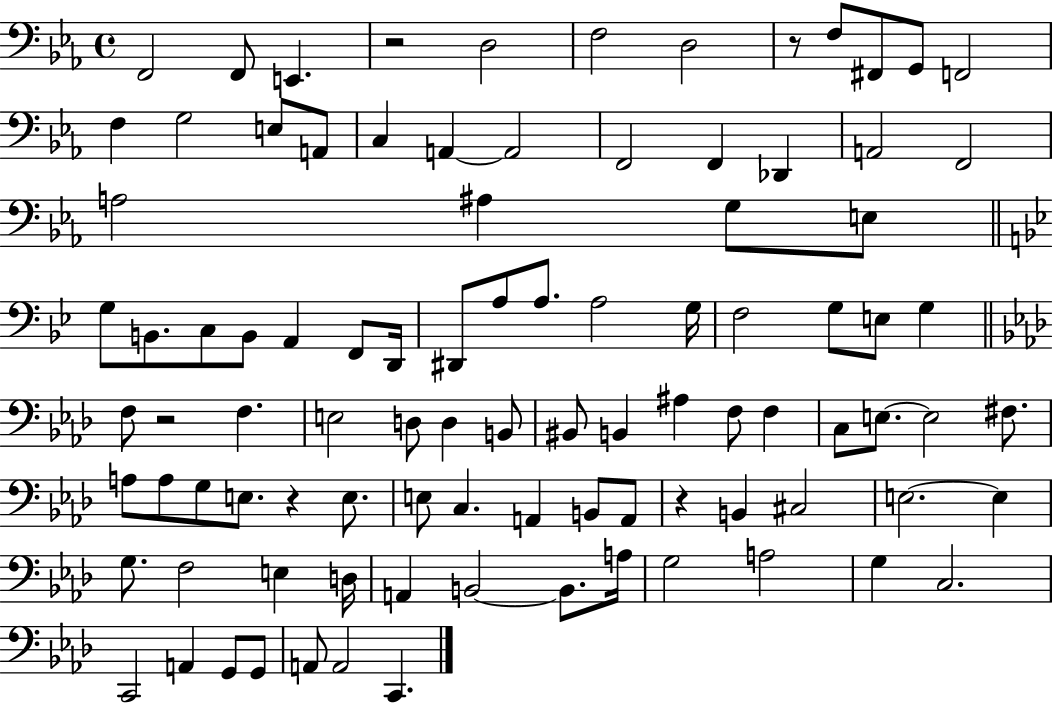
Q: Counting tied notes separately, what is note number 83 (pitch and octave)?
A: C3